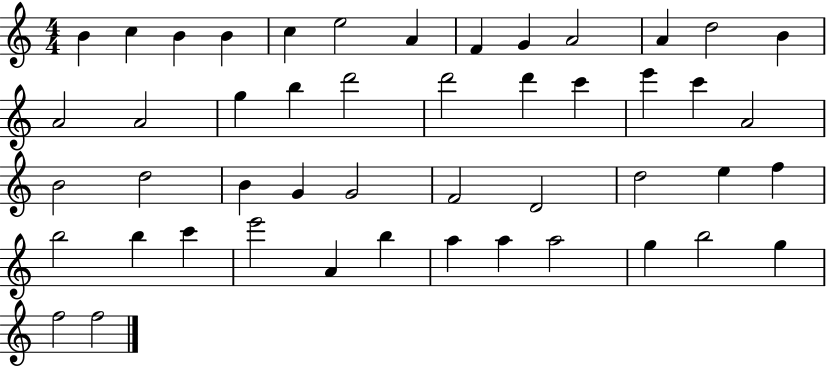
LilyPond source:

{
  \clef treble
  \numericTimeSignature
  \time 4/4
  \key c \major
  b'4 c''4 b'4 b'4 | c''4 e''2 a'4 | f'4 g'4 a'2 | a'4 d''2 b'4 | \break a'2 a'2 | g''4 b''4 d'''2 | d'''2 d'''4 c'''4 | e'''4 c'''4 a'2 | \break b'2 d''2 | b'4 g'4 g'2 | f'2 d'2 | d''2 e''4 f''4 | \break b''2 b''4 c'''4 | e'''2 a'4 b''4 | a''4 a''4 a''2 | g''4 b''2 g''4 | \break f''2 f''2 | \bar "|."
}